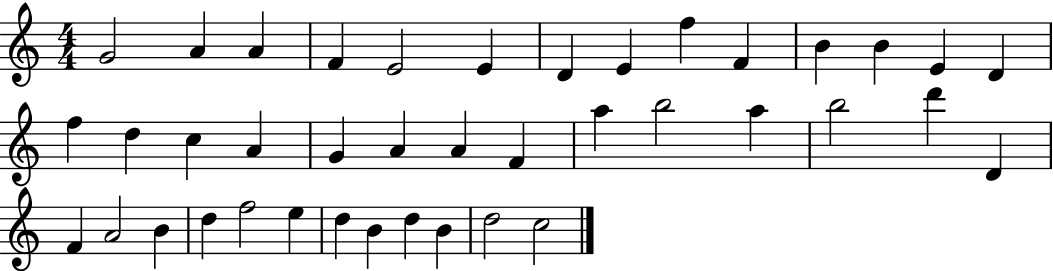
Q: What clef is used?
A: treble